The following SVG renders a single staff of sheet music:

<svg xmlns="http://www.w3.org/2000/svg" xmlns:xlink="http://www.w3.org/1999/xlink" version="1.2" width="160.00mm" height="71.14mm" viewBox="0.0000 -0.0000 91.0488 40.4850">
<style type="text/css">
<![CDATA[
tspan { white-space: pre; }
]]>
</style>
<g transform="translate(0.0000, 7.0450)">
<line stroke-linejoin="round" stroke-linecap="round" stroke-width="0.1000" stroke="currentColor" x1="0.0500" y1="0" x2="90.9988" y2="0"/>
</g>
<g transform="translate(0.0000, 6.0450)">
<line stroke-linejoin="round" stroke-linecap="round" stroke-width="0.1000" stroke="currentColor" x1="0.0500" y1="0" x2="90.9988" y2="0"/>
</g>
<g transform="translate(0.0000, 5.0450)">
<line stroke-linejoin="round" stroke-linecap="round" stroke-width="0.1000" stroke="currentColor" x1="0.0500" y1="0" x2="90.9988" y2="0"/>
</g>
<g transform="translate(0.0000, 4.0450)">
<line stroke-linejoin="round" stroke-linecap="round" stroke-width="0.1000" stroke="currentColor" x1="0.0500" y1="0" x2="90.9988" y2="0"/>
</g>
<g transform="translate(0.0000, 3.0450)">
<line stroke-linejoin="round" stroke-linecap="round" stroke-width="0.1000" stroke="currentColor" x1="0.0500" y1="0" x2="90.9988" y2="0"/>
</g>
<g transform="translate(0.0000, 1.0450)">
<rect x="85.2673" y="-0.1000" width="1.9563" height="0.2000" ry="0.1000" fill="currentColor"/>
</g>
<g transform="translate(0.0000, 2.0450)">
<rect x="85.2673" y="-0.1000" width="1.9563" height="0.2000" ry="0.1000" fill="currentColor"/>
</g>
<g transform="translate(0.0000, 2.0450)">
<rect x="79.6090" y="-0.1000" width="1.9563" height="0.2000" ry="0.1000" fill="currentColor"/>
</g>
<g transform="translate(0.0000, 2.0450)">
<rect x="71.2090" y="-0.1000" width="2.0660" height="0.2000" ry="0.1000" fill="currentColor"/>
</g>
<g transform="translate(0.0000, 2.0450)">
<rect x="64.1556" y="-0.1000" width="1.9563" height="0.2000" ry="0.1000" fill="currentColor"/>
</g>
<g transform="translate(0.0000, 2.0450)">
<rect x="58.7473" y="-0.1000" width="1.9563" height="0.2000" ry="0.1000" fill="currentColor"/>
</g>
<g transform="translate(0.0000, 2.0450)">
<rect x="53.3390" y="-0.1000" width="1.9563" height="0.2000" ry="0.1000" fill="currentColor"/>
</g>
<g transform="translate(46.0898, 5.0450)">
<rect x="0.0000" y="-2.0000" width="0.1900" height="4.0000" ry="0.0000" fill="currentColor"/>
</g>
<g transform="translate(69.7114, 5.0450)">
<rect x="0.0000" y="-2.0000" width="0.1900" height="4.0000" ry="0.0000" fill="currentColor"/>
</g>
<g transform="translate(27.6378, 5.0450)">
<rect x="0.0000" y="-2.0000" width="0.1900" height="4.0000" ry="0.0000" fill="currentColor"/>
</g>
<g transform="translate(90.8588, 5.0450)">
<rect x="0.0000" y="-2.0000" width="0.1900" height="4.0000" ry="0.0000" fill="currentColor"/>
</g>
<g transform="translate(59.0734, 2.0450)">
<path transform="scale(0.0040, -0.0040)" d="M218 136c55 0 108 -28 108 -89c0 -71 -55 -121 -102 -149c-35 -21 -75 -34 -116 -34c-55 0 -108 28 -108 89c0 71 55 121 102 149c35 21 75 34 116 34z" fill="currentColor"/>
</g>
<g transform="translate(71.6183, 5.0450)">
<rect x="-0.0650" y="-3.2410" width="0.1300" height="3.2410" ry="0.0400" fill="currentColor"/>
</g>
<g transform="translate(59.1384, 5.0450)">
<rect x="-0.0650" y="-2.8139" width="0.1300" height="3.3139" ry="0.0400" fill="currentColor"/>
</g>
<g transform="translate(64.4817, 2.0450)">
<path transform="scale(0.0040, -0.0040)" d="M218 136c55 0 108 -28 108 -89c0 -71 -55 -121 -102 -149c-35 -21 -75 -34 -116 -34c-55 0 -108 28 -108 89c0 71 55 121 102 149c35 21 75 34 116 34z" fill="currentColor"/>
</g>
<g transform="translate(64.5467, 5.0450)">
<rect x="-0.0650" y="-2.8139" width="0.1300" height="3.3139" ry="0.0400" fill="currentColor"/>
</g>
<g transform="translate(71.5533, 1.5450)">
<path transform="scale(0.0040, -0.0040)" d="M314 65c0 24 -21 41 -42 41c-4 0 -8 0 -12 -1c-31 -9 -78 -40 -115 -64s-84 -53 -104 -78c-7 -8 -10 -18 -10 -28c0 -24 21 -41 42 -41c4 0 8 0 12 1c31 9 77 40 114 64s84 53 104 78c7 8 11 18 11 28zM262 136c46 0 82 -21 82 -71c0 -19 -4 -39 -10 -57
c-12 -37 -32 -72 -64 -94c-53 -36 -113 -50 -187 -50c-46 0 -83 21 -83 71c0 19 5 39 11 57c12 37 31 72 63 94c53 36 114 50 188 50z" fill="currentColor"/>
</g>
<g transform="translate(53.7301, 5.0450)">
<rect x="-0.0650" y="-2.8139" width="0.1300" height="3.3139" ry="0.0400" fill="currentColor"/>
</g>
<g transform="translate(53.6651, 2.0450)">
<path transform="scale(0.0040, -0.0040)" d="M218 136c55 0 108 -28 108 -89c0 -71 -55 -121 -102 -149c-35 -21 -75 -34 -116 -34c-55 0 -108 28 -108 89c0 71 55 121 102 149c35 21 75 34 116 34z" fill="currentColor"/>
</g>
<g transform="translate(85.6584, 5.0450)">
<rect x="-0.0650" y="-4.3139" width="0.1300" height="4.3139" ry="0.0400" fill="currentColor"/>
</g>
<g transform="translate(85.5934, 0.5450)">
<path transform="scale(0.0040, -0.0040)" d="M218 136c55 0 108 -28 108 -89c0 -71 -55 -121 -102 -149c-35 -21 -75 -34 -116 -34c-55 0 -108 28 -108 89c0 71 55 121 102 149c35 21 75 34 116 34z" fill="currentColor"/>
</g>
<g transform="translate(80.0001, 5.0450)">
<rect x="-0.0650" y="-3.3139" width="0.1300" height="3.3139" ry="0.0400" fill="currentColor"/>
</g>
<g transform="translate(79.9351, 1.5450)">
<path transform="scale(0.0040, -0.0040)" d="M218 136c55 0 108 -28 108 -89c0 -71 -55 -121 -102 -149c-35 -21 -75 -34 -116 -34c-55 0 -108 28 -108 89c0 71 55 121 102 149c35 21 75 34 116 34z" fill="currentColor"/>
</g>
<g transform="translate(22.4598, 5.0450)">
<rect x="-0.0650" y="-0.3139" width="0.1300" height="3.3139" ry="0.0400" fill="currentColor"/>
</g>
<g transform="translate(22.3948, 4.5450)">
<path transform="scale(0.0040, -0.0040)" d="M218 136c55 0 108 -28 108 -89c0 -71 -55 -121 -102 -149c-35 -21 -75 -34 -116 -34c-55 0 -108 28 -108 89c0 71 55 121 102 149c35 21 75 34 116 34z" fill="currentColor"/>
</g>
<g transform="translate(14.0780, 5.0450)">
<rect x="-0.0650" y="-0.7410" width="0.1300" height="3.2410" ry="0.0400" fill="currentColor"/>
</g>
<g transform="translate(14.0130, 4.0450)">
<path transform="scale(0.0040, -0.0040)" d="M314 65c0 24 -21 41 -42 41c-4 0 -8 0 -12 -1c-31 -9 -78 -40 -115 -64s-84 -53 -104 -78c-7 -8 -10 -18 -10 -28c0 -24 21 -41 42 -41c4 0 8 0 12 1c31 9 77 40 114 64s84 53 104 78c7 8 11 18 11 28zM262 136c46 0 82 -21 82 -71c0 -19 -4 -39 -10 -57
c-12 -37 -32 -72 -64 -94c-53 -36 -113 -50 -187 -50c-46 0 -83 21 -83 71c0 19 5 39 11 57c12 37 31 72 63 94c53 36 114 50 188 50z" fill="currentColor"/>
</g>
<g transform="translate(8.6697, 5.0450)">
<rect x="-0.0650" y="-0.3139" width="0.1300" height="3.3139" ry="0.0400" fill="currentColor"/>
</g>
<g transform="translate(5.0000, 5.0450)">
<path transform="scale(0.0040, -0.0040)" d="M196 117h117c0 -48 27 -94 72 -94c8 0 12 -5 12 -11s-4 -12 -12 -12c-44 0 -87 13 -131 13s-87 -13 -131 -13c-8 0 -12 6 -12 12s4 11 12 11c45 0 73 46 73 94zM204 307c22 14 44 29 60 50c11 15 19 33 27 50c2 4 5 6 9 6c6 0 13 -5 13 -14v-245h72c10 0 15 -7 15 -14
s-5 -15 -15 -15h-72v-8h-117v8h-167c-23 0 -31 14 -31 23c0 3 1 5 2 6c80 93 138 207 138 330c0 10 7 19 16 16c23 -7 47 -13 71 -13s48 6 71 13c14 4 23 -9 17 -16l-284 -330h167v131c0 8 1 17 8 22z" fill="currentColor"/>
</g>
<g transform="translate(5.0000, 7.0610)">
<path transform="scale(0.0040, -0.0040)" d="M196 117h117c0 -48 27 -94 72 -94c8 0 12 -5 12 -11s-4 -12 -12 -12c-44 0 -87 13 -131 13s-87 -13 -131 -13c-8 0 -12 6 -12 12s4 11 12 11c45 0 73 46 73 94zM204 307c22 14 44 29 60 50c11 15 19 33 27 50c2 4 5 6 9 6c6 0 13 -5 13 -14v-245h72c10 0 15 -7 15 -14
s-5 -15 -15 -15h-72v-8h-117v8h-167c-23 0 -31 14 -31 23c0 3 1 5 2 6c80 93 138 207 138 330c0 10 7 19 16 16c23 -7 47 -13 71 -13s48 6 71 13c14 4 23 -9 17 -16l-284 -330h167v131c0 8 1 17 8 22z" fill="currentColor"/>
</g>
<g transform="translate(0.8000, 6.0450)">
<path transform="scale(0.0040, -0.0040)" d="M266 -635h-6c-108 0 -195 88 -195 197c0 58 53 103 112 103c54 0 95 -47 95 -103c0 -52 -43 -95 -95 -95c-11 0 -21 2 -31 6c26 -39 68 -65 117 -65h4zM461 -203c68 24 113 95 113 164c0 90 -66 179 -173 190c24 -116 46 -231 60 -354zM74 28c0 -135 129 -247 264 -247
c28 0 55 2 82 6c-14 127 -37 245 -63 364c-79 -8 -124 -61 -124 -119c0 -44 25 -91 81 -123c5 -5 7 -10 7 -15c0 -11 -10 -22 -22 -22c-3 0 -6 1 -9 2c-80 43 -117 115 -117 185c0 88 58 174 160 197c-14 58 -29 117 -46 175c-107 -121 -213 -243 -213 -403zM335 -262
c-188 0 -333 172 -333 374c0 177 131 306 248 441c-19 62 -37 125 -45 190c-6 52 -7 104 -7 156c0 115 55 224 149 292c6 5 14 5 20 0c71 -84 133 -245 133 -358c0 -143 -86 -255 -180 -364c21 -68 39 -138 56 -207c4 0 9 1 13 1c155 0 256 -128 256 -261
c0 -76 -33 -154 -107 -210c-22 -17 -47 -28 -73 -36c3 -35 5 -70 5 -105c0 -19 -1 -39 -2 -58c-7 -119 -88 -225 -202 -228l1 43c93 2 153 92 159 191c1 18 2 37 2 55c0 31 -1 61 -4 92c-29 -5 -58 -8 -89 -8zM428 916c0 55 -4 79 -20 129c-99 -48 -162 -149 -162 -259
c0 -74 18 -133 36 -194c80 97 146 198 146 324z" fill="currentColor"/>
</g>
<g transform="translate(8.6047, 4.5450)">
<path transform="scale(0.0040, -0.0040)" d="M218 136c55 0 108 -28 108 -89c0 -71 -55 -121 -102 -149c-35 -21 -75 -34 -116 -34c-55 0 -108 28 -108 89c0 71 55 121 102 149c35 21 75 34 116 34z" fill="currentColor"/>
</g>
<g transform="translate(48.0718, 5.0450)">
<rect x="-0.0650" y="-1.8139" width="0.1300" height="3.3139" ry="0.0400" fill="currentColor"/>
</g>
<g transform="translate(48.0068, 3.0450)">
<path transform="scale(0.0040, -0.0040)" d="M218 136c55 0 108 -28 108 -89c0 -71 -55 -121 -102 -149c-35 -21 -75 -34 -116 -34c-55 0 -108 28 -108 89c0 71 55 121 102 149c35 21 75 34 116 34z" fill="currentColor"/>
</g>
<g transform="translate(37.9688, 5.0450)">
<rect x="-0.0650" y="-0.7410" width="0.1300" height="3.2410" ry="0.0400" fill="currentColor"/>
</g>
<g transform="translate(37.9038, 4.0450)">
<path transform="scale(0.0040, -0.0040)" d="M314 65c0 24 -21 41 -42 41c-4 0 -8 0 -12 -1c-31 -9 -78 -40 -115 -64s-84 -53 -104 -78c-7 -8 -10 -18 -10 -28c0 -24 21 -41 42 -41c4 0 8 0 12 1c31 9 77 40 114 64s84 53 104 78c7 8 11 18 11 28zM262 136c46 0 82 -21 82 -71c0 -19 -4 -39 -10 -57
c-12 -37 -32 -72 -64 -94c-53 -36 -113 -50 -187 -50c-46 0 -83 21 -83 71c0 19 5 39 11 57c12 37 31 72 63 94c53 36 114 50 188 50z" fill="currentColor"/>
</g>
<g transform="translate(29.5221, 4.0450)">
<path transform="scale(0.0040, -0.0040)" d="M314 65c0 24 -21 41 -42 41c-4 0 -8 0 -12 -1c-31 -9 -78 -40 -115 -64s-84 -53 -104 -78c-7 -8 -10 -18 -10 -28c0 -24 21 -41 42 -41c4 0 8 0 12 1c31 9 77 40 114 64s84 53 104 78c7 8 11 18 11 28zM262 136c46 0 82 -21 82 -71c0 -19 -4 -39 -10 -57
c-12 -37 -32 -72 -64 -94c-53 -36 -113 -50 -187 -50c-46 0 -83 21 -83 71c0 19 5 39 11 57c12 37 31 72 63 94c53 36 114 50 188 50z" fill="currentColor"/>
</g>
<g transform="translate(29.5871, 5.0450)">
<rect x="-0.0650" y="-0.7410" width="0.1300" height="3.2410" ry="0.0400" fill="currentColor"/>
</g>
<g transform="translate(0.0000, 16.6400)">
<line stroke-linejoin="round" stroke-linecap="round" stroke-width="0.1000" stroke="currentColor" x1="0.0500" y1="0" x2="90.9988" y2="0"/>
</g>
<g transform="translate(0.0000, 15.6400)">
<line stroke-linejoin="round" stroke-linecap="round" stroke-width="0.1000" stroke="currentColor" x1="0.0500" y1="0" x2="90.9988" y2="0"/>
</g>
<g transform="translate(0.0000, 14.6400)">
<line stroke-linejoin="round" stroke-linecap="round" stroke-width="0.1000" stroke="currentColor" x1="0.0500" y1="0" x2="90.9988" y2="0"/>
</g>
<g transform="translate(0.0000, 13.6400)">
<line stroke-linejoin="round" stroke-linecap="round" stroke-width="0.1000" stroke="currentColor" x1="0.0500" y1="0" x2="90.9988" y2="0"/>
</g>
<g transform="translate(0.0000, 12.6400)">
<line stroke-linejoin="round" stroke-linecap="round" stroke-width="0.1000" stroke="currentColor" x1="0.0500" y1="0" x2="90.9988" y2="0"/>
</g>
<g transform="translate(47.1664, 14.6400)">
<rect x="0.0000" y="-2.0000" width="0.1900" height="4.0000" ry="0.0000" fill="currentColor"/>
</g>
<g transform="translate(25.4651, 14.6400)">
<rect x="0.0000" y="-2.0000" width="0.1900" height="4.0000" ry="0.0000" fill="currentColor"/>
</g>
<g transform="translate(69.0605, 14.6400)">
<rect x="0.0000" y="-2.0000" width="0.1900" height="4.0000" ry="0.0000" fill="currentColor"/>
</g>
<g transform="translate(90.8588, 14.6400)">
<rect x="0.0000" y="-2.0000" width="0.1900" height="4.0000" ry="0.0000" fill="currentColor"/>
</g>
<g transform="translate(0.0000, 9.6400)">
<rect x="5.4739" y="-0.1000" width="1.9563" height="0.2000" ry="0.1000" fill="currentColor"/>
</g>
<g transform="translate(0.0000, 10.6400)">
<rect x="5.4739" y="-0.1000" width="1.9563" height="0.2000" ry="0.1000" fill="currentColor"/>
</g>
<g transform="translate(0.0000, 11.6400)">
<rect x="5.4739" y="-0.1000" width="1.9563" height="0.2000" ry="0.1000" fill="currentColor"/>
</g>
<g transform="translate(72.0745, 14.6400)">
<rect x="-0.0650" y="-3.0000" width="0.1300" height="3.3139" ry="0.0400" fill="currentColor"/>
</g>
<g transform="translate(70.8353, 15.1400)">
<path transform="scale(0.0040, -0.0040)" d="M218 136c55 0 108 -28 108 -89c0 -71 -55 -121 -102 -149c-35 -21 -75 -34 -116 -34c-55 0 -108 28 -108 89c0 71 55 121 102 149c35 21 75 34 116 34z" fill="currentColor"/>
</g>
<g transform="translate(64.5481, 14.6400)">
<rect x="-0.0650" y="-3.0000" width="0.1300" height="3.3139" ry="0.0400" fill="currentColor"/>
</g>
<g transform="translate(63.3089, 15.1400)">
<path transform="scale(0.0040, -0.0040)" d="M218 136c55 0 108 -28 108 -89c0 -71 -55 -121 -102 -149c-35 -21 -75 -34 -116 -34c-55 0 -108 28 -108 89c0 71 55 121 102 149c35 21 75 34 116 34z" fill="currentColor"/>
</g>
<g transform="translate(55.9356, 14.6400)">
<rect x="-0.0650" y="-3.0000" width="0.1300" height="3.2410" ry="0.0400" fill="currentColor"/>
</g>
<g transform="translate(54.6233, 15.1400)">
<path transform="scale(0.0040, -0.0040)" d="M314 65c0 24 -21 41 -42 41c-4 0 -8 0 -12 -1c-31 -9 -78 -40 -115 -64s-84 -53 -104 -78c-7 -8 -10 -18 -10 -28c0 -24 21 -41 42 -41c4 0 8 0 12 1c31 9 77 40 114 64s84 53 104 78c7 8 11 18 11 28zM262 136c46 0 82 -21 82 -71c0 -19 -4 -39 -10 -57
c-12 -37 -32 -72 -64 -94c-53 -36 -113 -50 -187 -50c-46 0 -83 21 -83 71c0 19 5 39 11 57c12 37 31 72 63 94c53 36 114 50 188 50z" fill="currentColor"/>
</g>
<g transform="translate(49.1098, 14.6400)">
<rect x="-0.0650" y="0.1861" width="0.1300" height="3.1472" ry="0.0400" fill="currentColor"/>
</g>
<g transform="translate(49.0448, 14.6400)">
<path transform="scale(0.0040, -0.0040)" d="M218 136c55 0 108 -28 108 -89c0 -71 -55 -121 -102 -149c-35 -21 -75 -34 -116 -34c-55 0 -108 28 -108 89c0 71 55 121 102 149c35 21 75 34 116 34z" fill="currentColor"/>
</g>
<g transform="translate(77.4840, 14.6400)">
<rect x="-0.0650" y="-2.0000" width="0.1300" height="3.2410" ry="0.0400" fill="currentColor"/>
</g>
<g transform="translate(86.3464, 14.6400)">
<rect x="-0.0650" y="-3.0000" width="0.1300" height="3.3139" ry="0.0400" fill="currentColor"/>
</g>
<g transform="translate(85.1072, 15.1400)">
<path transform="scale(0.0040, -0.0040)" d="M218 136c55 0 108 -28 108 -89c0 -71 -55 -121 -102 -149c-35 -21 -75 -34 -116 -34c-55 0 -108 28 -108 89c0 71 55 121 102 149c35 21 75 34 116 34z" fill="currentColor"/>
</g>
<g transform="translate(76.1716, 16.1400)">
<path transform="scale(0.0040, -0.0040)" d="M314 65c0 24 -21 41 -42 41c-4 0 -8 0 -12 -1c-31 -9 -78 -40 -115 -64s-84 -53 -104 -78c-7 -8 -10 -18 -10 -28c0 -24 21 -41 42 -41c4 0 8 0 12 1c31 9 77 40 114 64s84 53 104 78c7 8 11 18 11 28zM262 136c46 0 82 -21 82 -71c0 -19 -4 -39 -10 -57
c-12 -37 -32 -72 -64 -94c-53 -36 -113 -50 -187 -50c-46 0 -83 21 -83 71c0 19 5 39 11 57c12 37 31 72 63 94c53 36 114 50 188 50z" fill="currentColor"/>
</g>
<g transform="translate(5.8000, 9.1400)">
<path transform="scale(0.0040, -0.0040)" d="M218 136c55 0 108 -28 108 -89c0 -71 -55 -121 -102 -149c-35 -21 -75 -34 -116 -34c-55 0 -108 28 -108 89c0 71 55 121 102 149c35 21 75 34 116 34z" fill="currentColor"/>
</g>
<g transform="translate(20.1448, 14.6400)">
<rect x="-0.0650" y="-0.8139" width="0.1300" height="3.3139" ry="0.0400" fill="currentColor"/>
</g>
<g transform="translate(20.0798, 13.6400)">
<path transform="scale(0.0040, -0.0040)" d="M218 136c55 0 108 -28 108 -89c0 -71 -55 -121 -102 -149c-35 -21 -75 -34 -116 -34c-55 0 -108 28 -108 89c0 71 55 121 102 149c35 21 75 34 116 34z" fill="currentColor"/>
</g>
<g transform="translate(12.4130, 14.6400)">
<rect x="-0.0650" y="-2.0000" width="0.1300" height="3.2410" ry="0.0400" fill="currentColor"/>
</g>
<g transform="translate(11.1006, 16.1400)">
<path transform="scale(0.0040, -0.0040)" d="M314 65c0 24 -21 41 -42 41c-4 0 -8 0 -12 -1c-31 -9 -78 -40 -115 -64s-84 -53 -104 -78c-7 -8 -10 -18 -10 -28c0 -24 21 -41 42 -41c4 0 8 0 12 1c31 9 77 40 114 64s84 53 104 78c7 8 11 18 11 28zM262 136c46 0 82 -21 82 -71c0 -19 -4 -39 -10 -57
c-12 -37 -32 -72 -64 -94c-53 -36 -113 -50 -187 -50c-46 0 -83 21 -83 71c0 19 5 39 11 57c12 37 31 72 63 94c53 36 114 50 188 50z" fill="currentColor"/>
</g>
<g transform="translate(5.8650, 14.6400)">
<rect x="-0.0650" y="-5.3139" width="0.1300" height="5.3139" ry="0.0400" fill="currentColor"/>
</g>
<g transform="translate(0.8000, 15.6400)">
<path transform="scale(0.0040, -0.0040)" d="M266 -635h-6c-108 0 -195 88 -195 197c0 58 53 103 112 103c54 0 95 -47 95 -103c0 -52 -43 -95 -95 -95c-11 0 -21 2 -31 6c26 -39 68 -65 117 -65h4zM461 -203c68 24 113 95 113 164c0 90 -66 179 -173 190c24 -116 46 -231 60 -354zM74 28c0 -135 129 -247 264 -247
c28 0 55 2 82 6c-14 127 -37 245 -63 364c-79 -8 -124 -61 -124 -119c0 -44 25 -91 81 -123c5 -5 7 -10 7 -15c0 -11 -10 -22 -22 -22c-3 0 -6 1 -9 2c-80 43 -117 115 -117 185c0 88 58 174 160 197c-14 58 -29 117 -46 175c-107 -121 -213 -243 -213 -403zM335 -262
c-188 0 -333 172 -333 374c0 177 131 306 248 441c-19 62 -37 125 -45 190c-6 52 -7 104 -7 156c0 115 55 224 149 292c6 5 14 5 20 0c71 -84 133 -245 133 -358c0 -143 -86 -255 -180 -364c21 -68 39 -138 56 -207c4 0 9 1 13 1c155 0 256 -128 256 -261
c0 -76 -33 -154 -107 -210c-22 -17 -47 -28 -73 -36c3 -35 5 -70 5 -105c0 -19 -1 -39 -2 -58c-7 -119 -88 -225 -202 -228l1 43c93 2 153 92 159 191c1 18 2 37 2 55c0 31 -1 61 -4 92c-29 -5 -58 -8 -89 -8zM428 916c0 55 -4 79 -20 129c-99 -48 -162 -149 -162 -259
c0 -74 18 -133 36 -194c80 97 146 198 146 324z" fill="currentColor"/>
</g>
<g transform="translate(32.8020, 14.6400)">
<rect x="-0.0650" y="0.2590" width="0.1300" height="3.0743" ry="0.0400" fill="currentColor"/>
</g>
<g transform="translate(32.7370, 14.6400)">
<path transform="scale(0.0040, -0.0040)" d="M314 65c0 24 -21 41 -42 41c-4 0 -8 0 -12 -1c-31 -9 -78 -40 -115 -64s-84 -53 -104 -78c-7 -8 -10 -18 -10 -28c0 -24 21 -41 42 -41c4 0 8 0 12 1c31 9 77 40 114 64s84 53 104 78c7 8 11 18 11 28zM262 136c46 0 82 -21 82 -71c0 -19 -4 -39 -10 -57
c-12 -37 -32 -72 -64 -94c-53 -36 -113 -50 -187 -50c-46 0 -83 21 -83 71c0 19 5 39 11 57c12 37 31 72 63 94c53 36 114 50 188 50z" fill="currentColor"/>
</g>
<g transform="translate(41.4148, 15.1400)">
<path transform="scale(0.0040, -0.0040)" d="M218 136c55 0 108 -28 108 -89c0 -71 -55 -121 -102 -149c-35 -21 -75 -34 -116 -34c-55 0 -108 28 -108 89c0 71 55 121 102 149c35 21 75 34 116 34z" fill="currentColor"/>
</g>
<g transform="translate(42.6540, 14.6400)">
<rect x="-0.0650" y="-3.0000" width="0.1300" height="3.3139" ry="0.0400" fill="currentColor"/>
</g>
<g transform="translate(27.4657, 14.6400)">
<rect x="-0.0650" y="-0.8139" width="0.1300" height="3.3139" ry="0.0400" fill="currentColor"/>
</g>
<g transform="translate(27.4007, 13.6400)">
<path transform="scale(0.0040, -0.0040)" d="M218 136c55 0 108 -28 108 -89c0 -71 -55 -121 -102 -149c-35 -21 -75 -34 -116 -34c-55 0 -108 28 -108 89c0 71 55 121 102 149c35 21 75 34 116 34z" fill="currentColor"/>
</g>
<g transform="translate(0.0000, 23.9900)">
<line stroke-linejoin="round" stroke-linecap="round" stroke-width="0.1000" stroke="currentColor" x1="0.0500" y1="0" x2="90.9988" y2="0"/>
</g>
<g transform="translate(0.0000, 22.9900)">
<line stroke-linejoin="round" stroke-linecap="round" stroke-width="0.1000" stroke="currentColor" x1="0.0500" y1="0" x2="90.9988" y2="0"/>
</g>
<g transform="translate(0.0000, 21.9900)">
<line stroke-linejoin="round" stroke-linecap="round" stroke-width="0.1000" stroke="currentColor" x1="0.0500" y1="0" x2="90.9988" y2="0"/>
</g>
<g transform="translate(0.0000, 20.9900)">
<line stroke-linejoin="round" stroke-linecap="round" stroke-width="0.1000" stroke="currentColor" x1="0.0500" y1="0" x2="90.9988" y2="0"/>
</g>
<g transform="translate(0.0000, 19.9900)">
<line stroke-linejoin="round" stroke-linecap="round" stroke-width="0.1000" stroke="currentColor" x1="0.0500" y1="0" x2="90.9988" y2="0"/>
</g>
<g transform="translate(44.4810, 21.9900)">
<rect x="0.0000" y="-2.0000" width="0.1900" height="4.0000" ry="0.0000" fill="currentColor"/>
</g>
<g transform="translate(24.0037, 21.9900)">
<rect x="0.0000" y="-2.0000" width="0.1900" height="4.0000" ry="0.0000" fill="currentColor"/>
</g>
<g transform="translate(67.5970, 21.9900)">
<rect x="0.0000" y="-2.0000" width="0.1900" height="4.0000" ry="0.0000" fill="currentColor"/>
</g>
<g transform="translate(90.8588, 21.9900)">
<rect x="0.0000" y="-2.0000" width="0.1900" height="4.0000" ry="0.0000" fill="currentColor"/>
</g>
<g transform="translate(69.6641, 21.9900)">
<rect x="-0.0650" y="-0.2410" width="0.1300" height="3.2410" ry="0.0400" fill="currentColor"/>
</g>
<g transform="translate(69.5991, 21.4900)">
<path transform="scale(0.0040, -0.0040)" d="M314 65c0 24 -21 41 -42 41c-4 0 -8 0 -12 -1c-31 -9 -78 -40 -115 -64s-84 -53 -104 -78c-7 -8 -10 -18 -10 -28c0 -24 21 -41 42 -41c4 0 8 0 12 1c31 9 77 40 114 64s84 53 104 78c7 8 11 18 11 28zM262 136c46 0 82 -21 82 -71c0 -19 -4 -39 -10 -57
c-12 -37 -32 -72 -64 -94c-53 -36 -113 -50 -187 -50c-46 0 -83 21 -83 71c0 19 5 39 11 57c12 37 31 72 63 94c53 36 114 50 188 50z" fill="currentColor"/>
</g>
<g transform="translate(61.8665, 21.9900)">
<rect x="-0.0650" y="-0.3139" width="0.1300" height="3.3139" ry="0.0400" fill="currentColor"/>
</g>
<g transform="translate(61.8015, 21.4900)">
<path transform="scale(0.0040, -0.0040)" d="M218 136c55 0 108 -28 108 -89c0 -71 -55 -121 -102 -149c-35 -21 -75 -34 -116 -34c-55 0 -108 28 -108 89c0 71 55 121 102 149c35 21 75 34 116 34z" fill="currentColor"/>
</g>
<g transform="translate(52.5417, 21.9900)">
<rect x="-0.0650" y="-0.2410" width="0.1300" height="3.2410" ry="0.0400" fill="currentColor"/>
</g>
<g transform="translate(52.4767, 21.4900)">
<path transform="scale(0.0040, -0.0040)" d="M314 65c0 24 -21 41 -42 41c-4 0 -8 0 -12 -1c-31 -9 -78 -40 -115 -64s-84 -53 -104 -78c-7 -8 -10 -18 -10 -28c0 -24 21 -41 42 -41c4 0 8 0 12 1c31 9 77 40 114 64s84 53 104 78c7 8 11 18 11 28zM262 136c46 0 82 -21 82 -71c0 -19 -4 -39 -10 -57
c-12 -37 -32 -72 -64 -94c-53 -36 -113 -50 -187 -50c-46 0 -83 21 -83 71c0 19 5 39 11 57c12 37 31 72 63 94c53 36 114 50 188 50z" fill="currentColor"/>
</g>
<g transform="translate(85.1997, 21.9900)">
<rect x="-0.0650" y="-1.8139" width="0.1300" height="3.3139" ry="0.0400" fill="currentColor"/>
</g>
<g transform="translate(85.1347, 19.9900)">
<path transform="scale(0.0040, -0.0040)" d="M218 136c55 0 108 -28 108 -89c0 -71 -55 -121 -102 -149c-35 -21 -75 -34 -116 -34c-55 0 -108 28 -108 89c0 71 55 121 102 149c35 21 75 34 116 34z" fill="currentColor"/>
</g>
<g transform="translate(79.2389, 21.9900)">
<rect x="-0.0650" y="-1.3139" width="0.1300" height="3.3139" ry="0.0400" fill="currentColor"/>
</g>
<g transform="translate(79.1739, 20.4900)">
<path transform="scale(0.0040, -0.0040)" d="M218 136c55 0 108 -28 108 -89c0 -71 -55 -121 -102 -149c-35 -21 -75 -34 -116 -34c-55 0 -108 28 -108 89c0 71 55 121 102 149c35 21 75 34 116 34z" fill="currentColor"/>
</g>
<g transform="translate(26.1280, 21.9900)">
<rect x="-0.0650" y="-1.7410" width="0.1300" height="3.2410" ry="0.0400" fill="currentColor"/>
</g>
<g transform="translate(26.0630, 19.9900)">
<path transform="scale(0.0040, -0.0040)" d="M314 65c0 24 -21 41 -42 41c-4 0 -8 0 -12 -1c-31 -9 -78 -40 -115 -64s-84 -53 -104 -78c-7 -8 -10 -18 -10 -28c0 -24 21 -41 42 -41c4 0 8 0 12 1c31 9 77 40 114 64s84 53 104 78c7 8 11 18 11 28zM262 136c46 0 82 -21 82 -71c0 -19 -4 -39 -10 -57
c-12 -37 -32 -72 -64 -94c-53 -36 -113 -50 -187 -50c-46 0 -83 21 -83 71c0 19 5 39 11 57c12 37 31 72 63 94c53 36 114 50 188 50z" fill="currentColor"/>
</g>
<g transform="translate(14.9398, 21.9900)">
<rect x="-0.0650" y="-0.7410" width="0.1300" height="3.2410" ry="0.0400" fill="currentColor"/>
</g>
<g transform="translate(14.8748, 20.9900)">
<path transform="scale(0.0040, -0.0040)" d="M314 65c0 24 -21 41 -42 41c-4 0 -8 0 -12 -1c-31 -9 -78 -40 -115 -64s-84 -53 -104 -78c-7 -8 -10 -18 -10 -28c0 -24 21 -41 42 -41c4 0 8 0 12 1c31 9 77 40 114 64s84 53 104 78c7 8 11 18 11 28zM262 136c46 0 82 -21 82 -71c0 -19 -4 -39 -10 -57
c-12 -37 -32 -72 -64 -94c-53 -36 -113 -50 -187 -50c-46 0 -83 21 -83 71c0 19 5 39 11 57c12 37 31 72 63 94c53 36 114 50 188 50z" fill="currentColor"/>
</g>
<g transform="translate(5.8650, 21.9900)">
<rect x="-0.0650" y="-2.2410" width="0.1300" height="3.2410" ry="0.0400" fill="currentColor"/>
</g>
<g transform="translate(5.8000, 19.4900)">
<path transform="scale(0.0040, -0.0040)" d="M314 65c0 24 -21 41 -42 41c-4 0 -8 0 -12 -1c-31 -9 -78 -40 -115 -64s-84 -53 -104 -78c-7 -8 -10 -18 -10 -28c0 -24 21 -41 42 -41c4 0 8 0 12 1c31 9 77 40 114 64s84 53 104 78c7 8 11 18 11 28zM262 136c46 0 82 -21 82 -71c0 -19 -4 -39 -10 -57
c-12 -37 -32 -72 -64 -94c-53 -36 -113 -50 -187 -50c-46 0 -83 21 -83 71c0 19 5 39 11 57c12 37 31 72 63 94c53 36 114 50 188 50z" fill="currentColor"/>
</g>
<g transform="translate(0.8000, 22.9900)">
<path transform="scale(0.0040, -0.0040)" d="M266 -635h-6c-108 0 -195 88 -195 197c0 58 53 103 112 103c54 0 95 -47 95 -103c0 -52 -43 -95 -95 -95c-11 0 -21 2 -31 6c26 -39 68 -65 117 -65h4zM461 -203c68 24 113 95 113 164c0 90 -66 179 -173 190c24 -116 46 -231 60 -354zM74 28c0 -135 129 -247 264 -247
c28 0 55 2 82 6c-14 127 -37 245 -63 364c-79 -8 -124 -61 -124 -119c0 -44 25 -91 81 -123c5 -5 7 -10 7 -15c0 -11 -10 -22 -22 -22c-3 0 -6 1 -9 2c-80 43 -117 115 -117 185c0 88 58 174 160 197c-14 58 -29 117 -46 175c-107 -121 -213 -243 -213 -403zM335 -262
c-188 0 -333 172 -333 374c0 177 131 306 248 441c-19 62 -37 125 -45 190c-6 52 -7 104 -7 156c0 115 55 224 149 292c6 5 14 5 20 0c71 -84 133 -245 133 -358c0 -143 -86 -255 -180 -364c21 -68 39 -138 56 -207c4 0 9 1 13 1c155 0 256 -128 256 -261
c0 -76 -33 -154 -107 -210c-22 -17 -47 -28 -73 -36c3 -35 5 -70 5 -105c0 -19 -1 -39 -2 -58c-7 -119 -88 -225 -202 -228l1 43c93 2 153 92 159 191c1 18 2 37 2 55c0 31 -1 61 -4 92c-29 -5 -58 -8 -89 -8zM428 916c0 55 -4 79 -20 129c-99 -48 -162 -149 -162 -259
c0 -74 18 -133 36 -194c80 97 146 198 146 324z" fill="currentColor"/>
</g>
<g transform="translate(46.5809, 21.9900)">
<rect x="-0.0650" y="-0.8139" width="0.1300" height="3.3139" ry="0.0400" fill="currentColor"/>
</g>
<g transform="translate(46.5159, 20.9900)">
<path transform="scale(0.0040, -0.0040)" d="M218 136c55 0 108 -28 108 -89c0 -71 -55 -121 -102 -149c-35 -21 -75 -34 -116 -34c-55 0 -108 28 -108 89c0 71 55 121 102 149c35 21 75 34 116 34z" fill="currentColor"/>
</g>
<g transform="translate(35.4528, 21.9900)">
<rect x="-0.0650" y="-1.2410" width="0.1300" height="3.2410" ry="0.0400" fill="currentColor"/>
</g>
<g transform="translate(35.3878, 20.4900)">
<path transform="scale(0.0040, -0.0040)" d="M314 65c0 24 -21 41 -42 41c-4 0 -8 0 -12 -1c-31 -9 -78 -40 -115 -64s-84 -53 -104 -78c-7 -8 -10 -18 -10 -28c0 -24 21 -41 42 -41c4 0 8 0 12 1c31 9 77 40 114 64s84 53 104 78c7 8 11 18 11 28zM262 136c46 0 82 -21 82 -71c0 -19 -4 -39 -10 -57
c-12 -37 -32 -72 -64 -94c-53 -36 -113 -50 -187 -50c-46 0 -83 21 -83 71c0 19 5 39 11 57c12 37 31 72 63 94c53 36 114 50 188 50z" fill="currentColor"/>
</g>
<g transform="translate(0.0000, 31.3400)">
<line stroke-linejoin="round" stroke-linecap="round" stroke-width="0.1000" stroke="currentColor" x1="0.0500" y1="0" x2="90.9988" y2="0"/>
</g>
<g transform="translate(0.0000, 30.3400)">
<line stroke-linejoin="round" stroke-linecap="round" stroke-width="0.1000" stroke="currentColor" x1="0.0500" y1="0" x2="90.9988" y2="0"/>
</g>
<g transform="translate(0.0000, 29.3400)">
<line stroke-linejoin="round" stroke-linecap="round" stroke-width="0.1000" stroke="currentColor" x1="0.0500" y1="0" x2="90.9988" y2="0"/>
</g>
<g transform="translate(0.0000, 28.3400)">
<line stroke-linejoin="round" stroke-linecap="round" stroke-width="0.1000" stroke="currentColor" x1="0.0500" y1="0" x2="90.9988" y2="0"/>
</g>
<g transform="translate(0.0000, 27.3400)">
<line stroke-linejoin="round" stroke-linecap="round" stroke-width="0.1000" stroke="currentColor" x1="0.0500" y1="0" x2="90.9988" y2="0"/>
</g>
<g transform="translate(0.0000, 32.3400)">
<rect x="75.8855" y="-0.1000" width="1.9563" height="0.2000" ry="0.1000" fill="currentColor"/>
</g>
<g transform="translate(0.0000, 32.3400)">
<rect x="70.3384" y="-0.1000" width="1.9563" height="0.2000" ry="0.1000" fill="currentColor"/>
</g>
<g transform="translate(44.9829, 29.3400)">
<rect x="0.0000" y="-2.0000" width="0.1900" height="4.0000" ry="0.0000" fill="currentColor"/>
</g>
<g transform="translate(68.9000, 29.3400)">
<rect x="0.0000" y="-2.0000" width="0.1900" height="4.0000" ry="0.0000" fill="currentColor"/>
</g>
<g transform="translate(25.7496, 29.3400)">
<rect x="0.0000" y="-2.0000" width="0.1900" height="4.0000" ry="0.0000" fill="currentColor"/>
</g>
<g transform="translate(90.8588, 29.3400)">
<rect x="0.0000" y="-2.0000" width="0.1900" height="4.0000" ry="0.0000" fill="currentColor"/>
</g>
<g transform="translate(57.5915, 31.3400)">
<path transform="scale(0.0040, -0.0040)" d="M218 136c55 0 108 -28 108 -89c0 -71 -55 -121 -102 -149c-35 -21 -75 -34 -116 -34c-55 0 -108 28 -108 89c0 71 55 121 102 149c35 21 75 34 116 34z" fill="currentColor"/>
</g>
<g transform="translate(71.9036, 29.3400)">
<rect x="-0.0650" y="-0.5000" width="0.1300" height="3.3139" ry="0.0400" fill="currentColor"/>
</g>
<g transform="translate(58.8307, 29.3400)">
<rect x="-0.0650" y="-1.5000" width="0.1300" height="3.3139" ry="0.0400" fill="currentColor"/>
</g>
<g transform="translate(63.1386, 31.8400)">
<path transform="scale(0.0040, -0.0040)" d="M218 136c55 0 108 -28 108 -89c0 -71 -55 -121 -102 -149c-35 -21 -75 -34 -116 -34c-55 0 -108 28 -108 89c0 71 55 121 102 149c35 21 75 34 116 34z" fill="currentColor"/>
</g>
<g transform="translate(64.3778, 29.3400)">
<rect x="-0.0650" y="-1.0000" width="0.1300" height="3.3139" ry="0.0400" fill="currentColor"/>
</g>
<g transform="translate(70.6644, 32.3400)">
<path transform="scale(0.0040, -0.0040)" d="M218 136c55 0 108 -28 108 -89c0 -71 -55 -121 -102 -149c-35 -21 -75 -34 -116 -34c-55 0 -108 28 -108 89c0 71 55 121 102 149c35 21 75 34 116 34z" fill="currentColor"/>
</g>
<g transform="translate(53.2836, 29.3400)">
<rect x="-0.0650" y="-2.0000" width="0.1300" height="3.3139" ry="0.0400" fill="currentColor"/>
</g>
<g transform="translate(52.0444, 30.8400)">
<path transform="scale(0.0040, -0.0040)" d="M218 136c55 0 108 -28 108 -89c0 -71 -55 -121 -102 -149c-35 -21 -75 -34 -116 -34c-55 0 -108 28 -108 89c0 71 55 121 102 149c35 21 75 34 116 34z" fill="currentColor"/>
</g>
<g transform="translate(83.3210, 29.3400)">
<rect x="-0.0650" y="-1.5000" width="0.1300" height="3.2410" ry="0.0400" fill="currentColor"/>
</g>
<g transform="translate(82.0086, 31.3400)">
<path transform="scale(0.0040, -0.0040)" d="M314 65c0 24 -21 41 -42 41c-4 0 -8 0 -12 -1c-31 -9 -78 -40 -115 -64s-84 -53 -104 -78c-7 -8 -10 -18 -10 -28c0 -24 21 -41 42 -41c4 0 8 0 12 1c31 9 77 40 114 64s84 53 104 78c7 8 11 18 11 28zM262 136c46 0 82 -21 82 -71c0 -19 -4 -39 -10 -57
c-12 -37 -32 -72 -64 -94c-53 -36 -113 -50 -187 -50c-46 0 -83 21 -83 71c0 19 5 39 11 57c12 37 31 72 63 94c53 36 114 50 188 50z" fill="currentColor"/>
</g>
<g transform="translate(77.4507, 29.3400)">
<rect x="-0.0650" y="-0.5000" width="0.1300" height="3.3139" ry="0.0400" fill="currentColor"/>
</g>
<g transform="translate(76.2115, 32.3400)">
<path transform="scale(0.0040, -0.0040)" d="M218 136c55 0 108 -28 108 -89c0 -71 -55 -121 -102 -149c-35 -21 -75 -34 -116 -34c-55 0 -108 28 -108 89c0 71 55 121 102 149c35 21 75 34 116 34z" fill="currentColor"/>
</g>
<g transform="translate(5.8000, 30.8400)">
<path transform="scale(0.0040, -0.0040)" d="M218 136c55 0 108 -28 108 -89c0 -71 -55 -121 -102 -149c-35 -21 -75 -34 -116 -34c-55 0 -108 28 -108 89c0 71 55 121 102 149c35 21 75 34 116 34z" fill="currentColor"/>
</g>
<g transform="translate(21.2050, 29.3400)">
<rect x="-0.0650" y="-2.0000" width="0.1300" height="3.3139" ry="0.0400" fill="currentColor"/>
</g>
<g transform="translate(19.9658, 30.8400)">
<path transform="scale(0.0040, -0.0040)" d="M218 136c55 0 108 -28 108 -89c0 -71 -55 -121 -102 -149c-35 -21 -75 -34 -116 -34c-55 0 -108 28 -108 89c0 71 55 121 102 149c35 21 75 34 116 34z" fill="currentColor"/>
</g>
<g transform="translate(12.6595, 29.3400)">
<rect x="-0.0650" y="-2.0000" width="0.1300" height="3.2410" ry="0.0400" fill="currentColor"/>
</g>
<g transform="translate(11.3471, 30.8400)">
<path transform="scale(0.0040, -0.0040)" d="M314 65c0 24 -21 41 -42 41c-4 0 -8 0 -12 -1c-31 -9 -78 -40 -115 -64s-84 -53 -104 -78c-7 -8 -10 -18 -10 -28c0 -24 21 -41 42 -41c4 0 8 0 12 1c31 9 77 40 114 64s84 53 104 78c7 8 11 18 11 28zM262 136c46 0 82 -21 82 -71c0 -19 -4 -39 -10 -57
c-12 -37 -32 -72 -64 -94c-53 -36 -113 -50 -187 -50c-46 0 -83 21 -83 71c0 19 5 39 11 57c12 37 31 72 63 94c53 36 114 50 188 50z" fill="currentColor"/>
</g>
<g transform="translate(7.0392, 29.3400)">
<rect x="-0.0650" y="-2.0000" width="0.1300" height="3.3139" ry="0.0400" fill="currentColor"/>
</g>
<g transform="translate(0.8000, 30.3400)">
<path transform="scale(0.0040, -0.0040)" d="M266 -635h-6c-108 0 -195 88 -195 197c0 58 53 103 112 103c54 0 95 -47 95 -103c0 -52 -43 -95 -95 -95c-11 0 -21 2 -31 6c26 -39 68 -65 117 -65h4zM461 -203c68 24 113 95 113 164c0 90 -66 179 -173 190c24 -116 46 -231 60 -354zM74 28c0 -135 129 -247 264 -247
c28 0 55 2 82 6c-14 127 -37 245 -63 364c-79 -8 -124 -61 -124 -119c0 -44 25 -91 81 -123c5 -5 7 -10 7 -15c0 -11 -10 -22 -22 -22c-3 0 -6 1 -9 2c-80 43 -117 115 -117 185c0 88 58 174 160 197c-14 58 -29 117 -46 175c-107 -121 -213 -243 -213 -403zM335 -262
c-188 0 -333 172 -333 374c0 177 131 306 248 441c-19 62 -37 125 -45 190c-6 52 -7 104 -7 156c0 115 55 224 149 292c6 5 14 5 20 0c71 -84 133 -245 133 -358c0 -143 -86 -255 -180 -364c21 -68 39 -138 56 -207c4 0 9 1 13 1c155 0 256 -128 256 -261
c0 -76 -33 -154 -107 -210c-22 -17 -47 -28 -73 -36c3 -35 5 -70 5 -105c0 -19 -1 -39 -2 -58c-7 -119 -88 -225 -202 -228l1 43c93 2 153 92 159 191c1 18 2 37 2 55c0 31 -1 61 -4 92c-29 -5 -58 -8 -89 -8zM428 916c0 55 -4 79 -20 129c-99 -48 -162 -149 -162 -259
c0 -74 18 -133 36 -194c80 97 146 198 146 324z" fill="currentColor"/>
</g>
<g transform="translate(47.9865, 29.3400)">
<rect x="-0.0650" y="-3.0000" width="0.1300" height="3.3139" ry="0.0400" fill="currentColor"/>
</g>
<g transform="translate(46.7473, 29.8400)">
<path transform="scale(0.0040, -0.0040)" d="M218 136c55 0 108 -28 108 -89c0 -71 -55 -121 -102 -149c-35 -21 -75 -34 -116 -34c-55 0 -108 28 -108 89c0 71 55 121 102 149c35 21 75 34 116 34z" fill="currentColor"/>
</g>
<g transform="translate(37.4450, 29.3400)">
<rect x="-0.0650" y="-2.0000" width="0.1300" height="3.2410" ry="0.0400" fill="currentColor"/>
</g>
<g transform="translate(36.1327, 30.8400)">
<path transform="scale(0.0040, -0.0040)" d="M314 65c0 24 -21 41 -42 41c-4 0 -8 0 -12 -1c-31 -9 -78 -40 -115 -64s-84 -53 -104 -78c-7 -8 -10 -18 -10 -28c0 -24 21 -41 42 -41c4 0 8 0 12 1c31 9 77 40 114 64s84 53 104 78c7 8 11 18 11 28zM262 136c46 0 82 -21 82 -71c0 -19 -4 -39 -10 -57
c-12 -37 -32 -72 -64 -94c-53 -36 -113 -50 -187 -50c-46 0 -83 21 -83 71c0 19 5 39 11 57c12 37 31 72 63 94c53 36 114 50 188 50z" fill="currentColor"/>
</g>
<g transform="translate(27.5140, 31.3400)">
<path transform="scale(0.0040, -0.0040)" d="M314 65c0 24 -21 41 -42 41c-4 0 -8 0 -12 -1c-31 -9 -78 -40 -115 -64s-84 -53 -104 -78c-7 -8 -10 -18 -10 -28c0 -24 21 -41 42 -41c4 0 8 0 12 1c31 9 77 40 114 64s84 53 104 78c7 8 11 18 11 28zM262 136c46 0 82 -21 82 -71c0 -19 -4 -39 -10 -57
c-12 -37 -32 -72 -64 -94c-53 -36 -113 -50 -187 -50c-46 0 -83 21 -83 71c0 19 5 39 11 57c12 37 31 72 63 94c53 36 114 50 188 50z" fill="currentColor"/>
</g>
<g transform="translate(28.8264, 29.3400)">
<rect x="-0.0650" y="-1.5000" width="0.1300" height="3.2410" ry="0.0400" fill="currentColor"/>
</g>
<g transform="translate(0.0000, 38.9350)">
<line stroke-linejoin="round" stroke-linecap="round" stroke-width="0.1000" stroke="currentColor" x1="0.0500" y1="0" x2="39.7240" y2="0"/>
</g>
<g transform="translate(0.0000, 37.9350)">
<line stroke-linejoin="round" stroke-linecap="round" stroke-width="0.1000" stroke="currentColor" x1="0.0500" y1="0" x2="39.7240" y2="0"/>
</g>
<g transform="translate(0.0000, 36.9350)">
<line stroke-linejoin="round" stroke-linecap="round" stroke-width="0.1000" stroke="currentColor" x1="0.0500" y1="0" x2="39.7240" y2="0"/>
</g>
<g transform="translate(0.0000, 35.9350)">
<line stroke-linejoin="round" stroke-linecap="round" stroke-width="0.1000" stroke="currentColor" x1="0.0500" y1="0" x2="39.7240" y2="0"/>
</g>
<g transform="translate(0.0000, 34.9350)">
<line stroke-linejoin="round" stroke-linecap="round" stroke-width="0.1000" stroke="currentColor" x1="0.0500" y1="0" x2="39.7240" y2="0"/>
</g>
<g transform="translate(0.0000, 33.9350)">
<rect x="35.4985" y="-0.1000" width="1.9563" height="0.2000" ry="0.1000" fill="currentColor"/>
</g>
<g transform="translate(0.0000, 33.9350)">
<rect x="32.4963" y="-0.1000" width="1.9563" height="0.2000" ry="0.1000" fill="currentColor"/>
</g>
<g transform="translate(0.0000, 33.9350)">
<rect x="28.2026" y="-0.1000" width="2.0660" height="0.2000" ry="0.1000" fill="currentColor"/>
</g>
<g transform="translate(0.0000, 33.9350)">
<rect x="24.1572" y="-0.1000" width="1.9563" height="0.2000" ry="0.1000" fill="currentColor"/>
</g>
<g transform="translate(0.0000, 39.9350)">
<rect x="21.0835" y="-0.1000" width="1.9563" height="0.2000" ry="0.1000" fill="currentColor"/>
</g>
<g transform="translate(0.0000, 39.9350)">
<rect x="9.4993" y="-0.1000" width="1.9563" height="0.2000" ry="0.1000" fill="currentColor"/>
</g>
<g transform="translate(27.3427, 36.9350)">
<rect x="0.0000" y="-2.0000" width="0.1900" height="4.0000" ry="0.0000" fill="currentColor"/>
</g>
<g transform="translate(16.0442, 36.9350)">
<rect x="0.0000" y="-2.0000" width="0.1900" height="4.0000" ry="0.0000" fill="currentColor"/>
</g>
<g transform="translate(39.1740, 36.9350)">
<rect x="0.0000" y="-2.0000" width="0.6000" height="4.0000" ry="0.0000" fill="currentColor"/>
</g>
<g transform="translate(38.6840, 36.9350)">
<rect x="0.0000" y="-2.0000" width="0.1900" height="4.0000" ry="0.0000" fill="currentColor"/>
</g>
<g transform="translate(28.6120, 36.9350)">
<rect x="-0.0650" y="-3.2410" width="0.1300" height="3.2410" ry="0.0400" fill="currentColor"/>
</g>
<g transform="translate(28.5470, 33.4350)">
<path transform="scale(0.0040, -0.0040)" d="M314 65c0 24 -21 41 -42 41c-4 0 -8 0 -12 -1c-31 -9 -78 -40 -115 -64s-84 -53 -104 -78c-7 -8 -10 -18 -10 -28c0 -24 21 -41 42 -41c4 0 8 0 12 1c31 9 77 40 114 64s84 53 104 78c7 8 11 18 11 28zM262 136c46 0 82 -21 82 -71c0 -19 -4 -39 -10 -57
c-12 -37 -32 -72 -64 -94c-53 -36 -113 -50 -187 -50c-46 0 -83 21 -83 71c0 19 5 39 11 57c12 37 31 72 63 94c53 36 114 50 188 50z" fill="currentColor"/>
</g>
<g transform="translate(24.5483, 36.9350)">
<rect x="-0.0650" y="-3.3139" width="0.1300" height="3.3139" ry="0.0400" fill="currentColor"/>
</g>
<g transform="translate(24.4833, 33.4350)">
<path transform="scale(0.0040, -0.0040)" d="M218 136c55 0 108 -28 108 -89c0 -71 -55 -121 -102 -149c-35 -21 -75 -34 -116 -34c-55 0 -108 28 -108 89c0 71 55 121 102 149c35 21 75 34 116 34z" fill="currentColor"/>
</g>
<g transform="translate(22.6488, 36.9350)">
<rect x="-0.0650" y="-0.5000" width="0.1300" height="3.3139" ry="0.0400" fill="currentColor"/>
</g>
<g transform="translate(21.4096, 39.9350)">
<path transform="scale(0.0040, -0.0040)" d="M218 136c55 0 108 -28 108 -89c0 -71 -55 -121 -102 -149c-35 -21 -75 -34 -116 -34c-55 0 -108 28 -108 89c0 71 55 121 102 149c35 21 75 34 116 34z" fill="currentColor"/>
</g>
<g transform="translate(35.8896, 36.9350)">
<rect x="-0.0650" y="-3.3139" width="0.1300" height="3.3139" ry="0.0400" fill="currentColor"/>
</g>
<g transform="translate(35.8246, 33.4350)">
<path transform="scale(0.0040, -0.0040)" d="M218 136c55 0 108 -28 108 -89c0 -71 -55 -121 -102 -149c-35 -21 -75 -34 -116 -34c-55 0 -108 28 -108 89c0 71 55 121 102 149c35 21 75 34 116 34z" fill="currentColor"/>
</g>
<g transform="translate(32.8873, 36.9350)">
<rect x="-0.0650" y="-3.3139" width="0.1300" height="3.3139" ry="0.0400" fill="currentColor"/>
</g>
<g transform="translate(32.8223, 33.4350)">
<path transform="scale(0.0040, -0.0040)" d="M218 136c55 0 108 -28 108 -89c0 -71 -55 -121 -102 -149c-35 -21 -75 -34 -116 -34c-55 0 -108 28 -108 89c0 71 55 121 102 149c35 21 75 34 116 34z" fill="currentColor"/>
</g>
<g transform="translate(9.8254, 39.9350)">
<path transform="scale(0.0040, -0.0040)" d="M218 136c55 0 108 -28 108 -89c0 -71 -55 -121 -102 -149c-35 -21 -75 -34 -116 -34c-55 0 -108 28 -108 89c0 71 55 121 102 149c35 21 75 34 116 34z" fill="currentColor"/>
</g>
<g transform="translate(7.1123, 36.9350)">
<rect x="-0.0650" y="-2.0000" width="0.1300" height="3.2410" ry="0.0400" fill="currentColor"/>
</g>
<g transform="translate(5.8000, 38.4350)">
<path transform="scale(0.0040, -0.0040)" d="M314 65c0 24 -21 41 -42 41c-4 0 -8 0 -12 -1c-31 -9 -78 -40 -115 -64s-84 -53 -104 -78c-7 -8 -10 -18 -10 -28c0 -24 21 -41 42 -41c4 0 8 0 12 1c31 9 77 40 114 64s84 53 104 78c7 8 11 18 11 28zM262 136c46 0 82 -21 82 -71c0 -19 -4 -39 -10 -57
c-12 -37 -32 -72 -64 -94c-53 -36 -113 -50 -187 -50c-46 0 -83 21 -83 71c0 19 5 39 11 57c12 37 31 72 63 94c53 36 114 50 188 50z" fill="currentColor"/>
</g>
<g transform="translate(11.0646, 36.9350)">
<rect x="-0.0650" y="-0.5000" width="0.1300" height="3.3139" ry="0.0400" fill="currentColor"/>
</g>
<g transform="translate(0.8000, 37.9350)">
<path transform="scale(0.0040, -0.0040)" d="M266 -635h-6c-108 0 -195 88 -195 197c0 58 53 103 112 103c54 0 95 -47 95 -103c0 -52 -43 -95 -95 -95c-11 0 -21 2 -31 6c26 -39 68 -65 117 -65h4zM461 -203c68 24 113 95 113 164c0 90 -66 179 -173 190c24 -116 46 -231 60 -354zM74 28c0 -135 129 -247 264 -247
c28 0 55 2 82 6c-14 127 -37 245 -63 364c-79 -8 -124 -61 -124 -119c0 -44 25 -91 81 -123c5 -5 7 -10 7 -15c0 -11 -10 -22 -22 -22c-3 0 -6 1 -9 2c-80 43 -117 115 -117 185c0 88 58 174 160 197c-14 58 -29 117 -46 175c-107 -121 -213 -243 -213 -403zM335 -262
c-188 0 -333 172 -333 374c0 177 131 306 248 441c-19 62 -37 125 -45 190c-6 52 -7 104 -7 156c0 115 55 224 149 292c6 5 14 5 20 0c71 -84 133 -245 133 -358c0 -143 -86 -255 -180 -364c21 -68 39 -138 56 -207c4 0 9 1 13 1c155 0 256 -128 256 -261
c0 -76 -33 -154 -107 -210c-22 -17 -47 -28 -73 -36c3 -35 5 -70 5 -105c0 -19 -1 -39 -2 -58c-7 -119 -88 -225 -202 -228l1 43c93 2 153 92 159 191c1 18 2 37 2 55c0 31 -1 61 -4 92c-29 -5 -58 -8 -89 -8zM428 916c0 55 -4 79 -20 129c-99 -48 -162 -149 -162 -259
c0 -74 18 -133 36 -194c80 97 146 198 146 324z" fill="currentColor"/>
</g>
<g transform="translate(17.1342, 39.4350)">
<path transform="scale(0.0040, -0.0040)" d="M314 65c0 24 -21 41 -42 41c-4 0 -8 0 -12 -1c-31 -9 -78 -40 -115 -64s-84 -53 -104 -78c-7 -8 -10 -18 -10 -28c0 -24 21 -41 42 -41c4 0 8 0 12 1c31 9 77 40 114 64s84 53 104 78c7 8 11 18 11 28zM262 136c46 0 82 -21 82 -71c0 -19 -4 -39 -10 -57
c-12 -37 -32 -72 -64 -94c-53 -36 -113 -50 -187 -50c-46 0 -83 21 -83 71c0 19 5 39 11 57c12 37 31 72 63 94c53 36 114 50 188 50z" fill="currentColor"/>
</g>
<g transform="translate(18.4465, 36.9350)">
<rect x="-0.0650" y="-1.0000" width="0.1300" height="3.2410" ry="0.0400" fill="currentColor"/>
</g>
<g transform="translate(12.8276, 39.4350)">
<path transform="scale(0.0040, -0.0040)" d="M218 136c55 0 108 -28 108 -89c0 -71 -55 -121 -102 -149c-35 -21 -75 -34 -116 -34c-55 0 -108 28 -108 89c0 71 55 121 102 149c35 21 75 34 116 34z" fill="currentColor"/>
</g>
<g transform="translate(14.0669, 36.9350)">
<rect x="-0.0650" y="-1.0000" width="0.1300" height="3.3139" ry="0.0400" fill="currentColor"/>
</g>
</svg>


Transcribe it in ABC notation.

X:1
T:
M:4/4
L:1/8
K:C
c2 d4 c2 | d4 d4 | f2 a2 a2 a2 | b4 b2 d'2 |
f'2 F4 d2 | d2 B4 A2 | B2 A4 A2 | A2 F4 A2 |
g4 d4 | f4 e4 | d2 c4 c2 | c4 e2 f2 |
F2 F4 F2 | E4 F4 | A2 F2 E2 D2 | C2 C2 E4 |
F4 C2 D2 | D4 C2 b2 | b4 b2 b2 |]